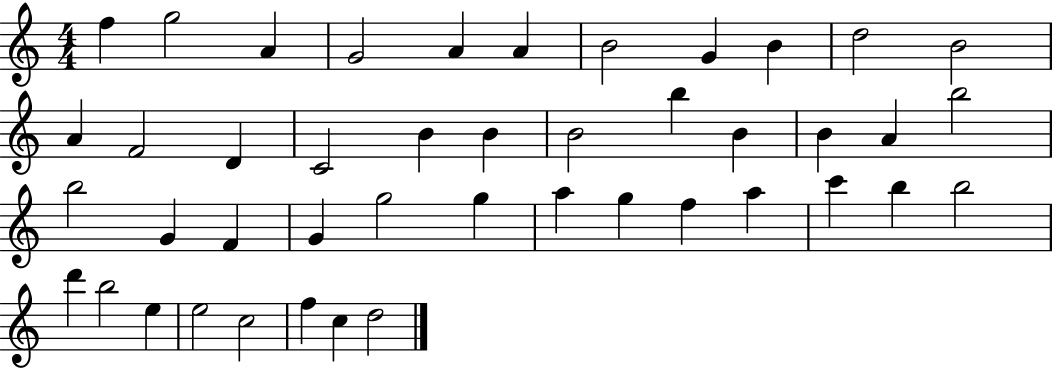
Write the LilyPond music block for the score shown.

{
  \clef treble
  \numericTimeSignature
  \time 4/4
  \key c \major
  f''4 g''2 a'4 | g'2 a'4 a'4 | b'2 g'4 b'4 | d''2 b'2 | \break a'4 f'2 d'4 | c'2 b'4 b'4 | b'2 b''4 b'4 | b'4 a'4 b''2 | \break b''2 g'4 f'4 | g'4 g''2 g''4 | a''4 g''4 f''4 a''4 | c'''4 b''4 b''2 | \break d'''4 b''2 e''4 | e''2 c''2 | f''4 c''4 d''2 | \bar "|."
}